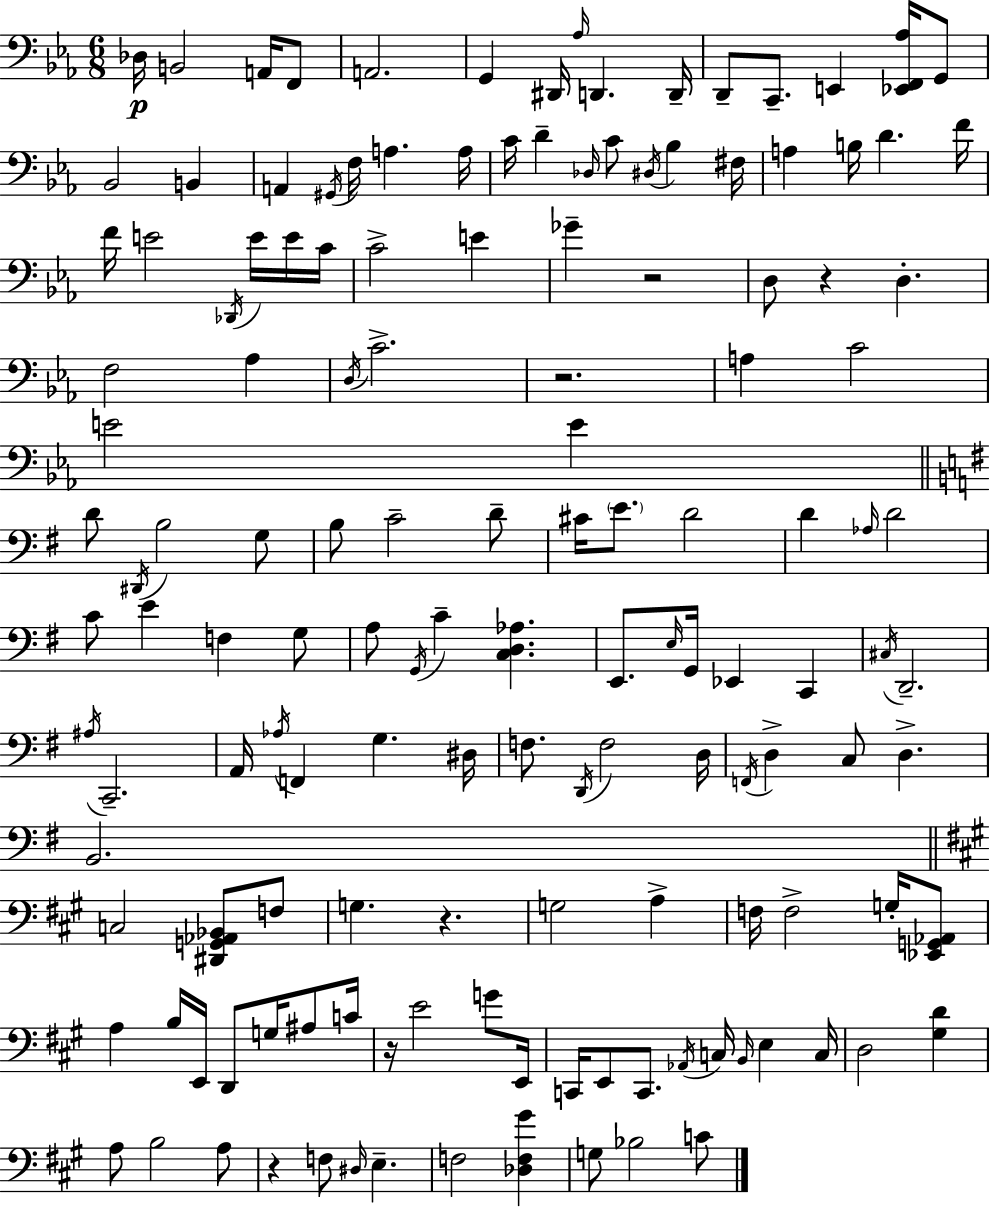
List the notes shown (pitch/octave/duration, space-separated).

Db3/s B2/h A2/s F2/e A2/h. G2/q D#2/s {Ab3/s} D2/q. D2/s D2/e C2/e. E2/q [Eb2,F2,Ab3]/s G2/e Bb2/h B2/q A2/q {G#2/s} F3/s A3/q. A3/s C4/s D4/q {Db3/s} C4/e {D#3/s} Bb3/q F#3/s A3/q B3/s D4/q. F4/s F4/s E4/h {Db2/s} E4/s E4/s C4/s C4/h E4/q Gb4/q R/h D3/e R/q D3/q. F3/h Ab3/q {D3/s} C4/h. R/h. A3/q C4/h E4/h E4/q D4/e {D#2/s} B3/h G3/e B3/e C4/h D4/e C#4/s E4/e. D4/h D4/q {Ab3/s} D4/h C4/e E4/q F3/q G3/e A3/e {G2/s} C4/q [C3,D3,Ab3]/q. E2/e. {E3/s} G2/s Eb2/q C2/q {C#3/s} D2/h. {A#3/s} C2/h. A2/s {Ab3/s} F2/q G3/q. D#3/s F3/e. {D2/s} F3/h D3/s {F2/s} D3/q C3/e D3/q. B2/h. C3/h [D#2,G2,Ab2,Bb2]/e F3/e G3/q. R/q. G3/h A3/q F3/s F3/h G3/s [Eb2,G2,Ab2]/e A3/q B3/s E2/s D2/e G3/s A#3/e C4/s R/s E4/h G4/e E2/s C2/s E2/e C2/e. {Ab2/s} C3/s {B2/s} E3/q C3/s D3/h [G#3,D4]/q A3/e B3/h A3/e R/q F3/e {D#3/s} E3/q. F3/h [Db3,F3,G#4]/q G3/e Bb3/h C4/e